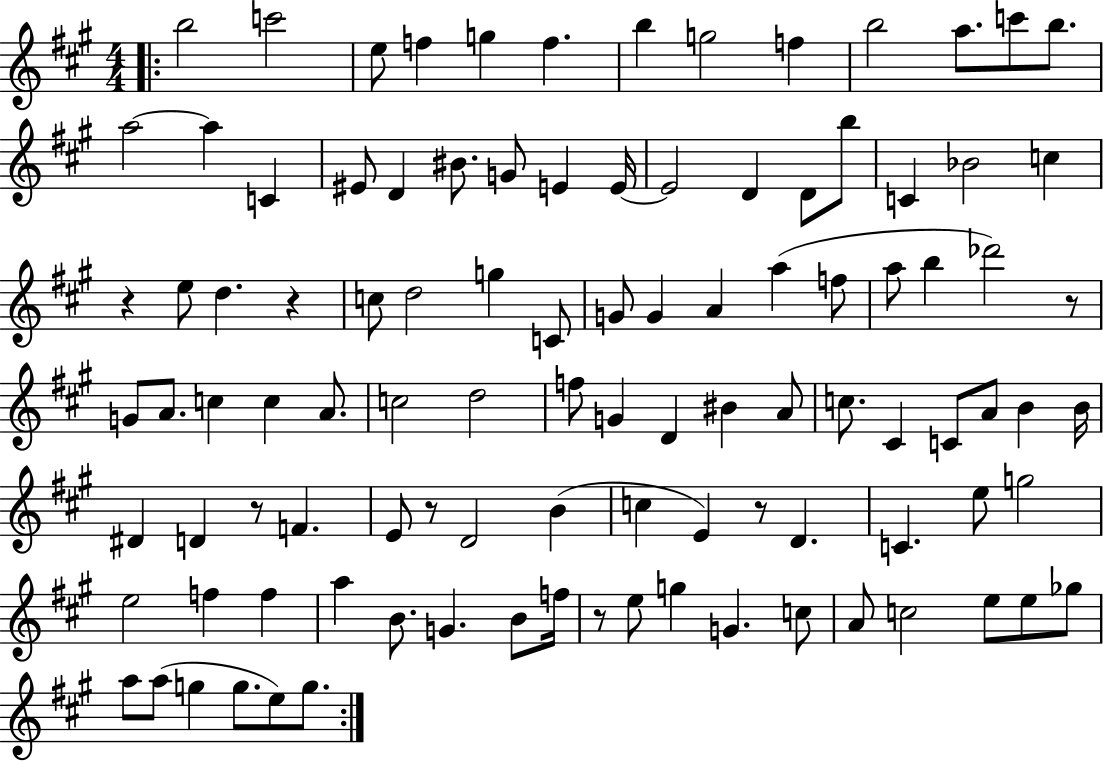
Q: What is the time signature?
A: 4/4